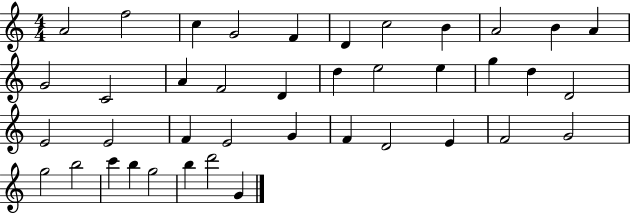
X:1
T:
M:4/4
L:1/8
K:C
A4 f4 | c2 G4 F2 | D2 c4 B2 | A4 B2 A2 |
G4 C4 | A2 F4 D2 | d2 e4 e2 | g2 d2 D4 |
E4 E4 | F2 E4 G2 | F2 D4 E2 | F4 G4 |
g4 b4 | c'2 b2 g4 | b2 d'4 G2 |]